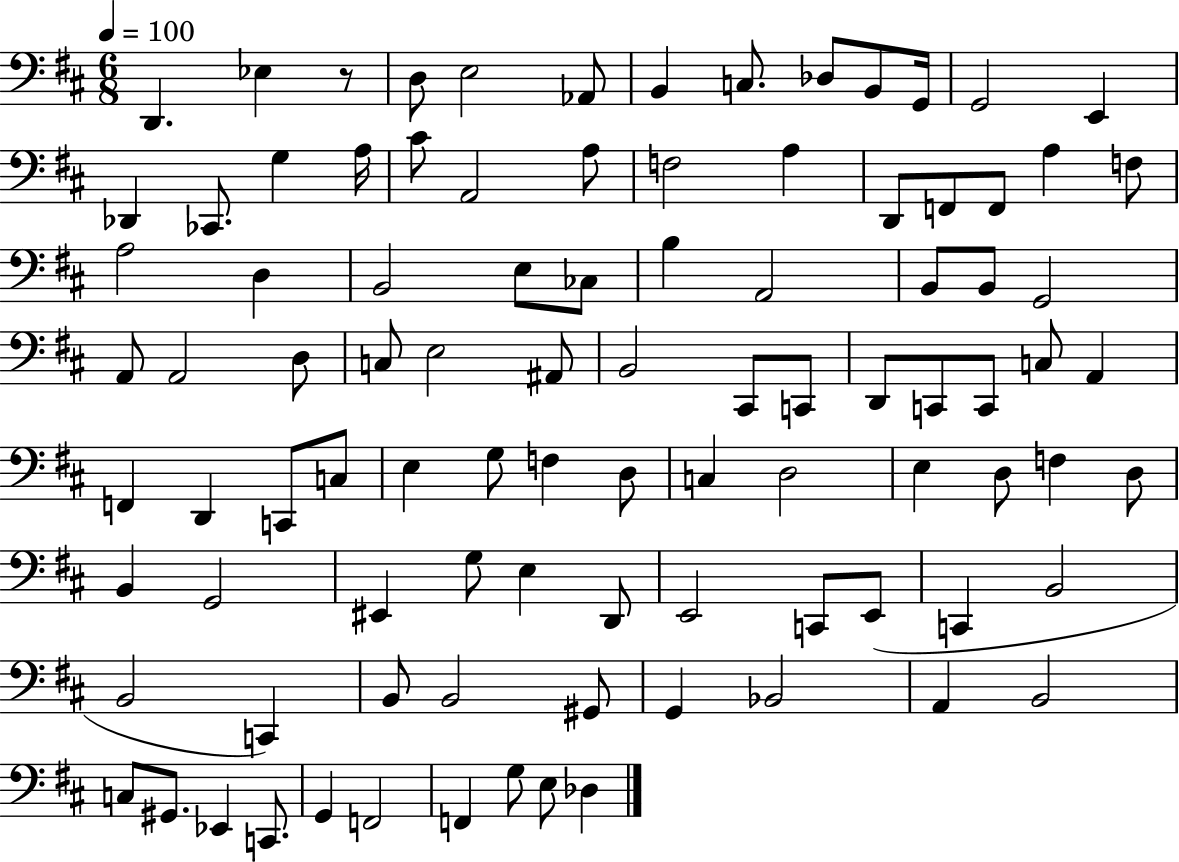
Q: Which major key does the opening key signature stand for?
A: D major